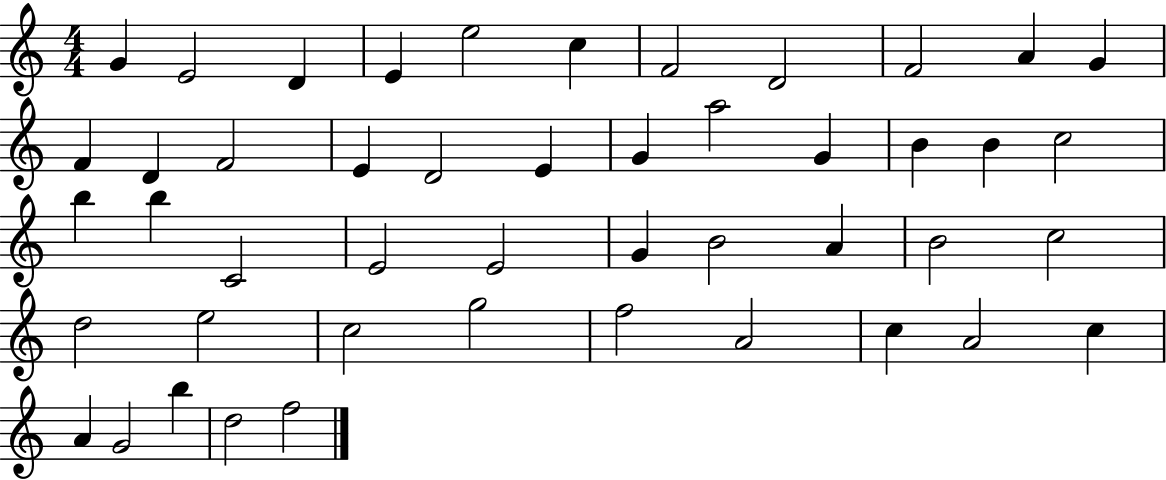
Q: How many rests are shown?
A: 0